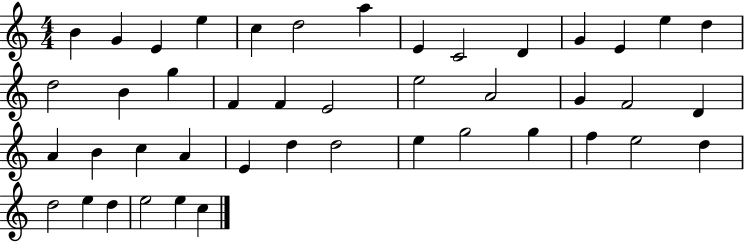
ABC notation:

X:1
T:
M:4/4
L:1/8
K:C
B2 G2 E2 e2 | c2 d4 a2 | E2 C4 D2 | G2 E2 e2 d2 |
d4 B2 g2 | F2 F2 E4 | e4 A4 | G2 F4 D2 |
A2 B2 c2 A2 | E2 d2 d4 | e2 g4 g2 | f2 e4 d2 |
d4 e2 d2 | e4 e2 c2 |]